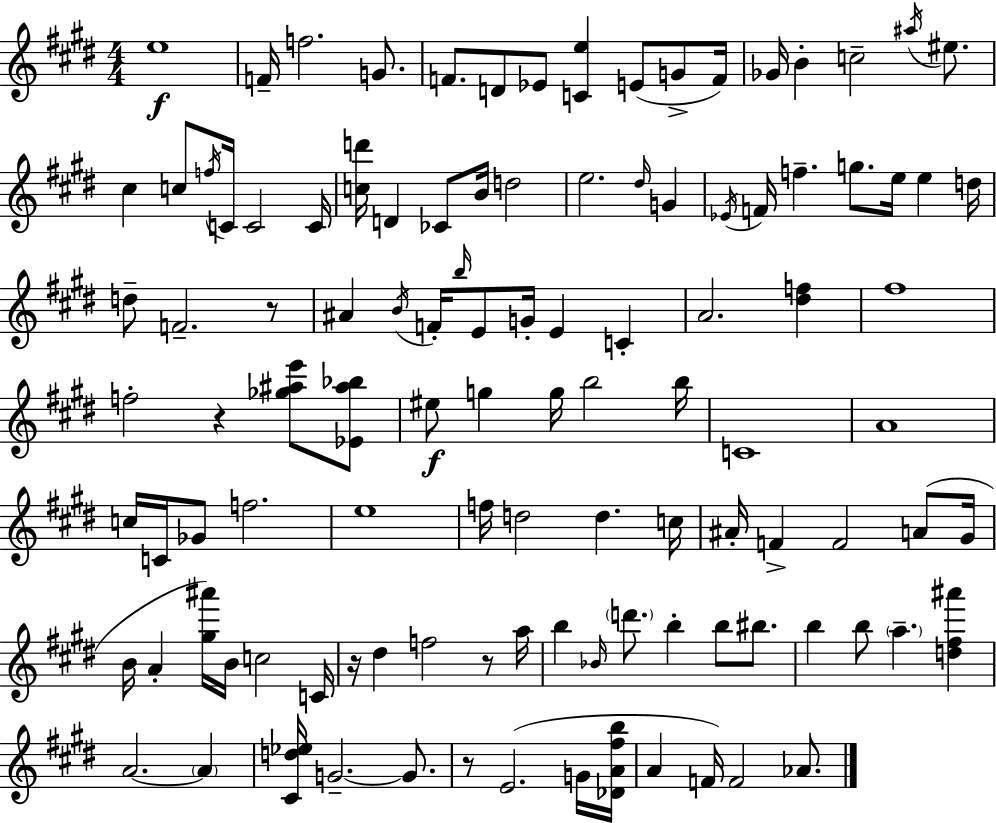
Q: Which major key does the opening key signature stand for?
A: E major